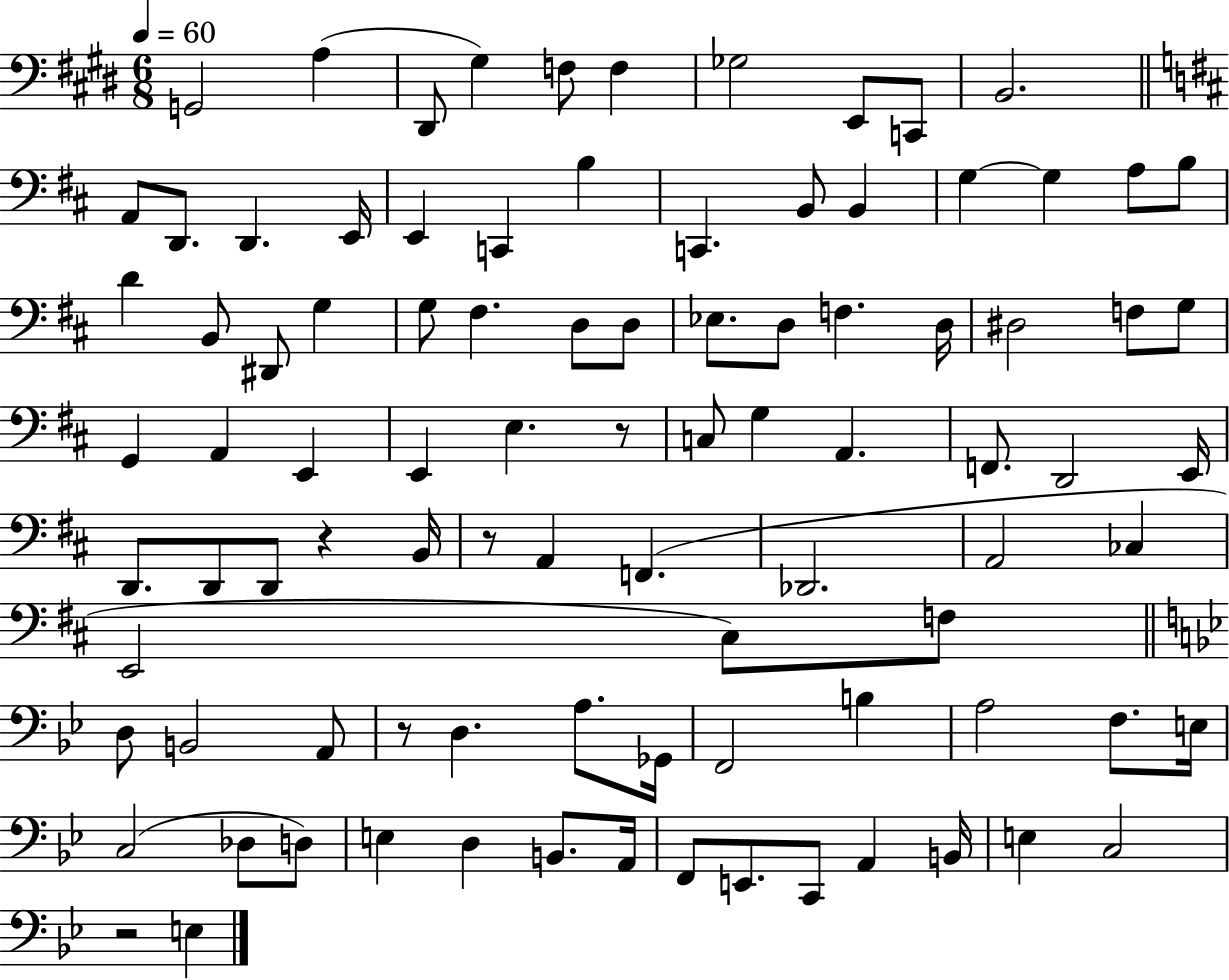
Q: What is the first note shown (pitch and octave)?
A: G2